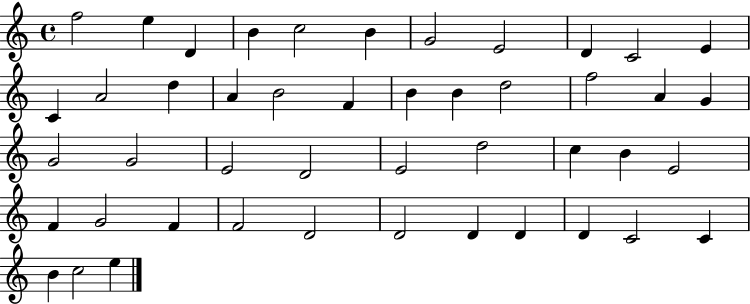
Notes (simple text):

F5/h E5/q D4/q B4/q C5/h B4/q G4/h E4/h D4/q C4/h E4/q C4/q A4/h D5/q A4/q B4/h F4/q B4/q B4/q D5/h F5/h A4/q G4/q G4/h G4/h E4/h D4/h E4/h D5/h C5/q B4/q E4/h F4/q G4/h F4/q F4/h D4/h D4/h D4/q D4/q D4/q C4/h C4/q B4/q C5/h E5/q